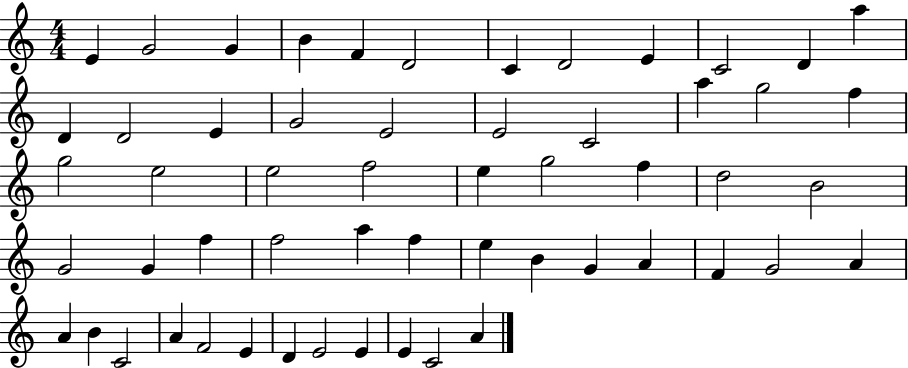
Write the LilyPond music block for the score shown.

{
  \clef treble
  \numericTimeSignature
  \time 4/4
  \key c \major
  e'4 g'2 g'4 | b'4 f'4 d'2 | c'4 d'2 e'4 | c'2 d'4 a''4 | \break d'4 d'2 e'4 | g'2 e'2 | e'2 c'2 | a''4 g''2 f''4 | \break g''2 e''2 | e''2 f''2 | e''4 g''2 f''4 | d''2 b'2 | \break g'2 g'4 f''4 | f''2 a''4 f''4 | e''4 b'4 g'4 a'4 | f'4 g'2 a'4 | \break a'4 b'4 c'2 | a'4 f'2 e'4 | d'4 e'2 e'4 | e'4 c'2 a'4 | \break \bar "|."
}